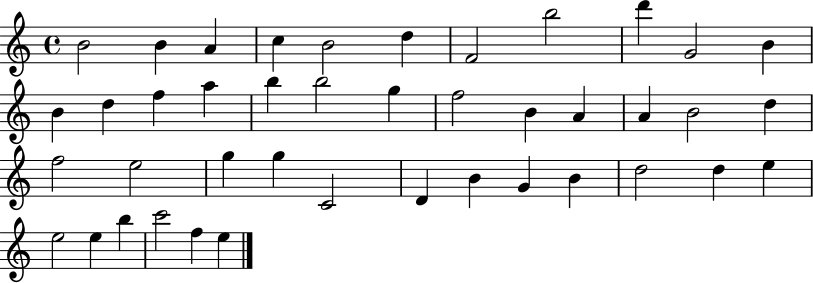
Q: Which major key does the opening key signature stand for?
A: C major